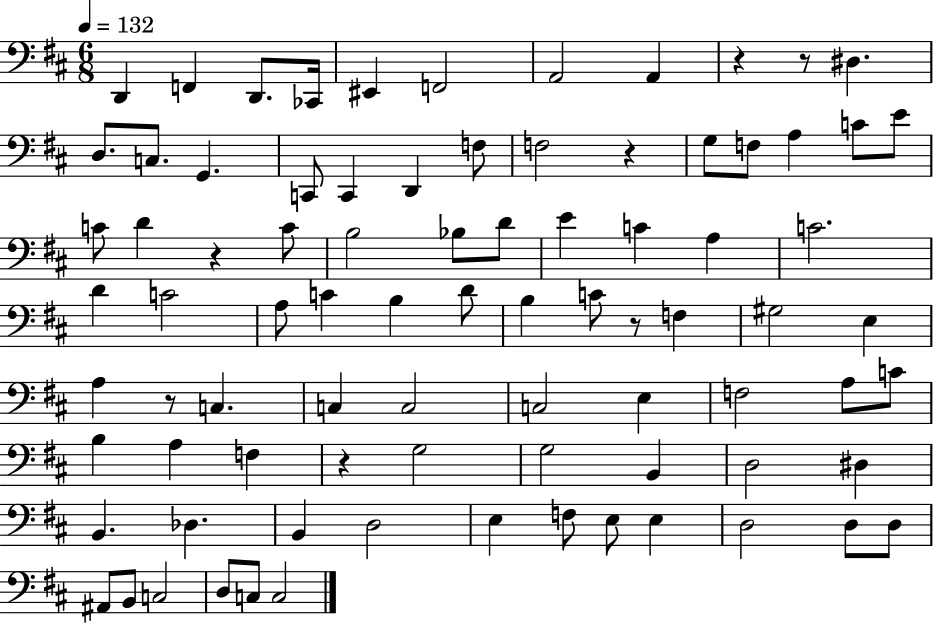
X:1
T:
M:6/8
L:1/8
Q:1/4=132
K:D clef=bass
D,,2 =F,,2 D,,3/2 _C,,/2 | ^E,,2 =F,,4 | A,,4 A,,2 | z2 z ^D,3 |
D,3/2 =C,3/2 G,,3 | =C,, =C,,2 D,,2 =F, | =F,4 z2 | G, =F, A,2 =C E |
=C D2 z2 =C | B,4 _B, D | E2 =C2 A,2 | =C6 |
D2 =C4 | A, =C2 B,2 D | B,2 =C z =F,2 | ^G,4 E,2 |
A,2 z =C,3 | =C,2 =C,4 | =C,4 E,2 | =F,4 A, =C |
B,2 A,2 =F,2 | z2 G,4 | G,4 B,,2 | D,4 ^D,2 |
B,,3 _D,3 | B,,2 D,4 | E,2 =F, E, E,2 | D,4 D, D, |
^A,, B,, =C,4 | D, =C, =C,4 |]